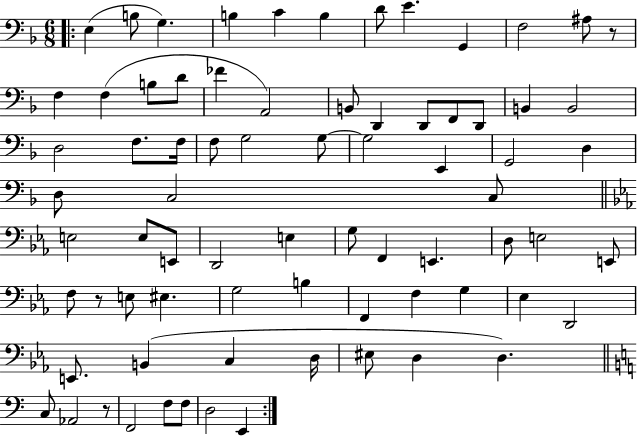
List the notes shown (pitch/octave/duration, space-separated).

E3/q B3/e G3/q. B3/q C4/q B3/q D4/e E4/q. G2/q F3/h A#3/e R/e F3/q F3/q B3/e D4/e Fb4/q A2/h B2/e D2/q D2/e F2/e D2/e B2/q B2/h D3/h F3/e. F3/s F3/e G3/h G3/e G3/h E2/q G2/h D3/q D3/e C3/h C3/e E3/h E3/e E2/e D2/h E3/q G3/e F2/q E2/q. D3/e E3/h E2/e F3/e R/e E3/e E#3/q. G3/h B3/q F2/q F3/q G3/q Eb3/q D2/h E2/e. B2/q C3/q D3/s E#3/e D3/q D3/q. C3/e Ab2/h R/e F2/h F3/e F3/e D3/h E2/q